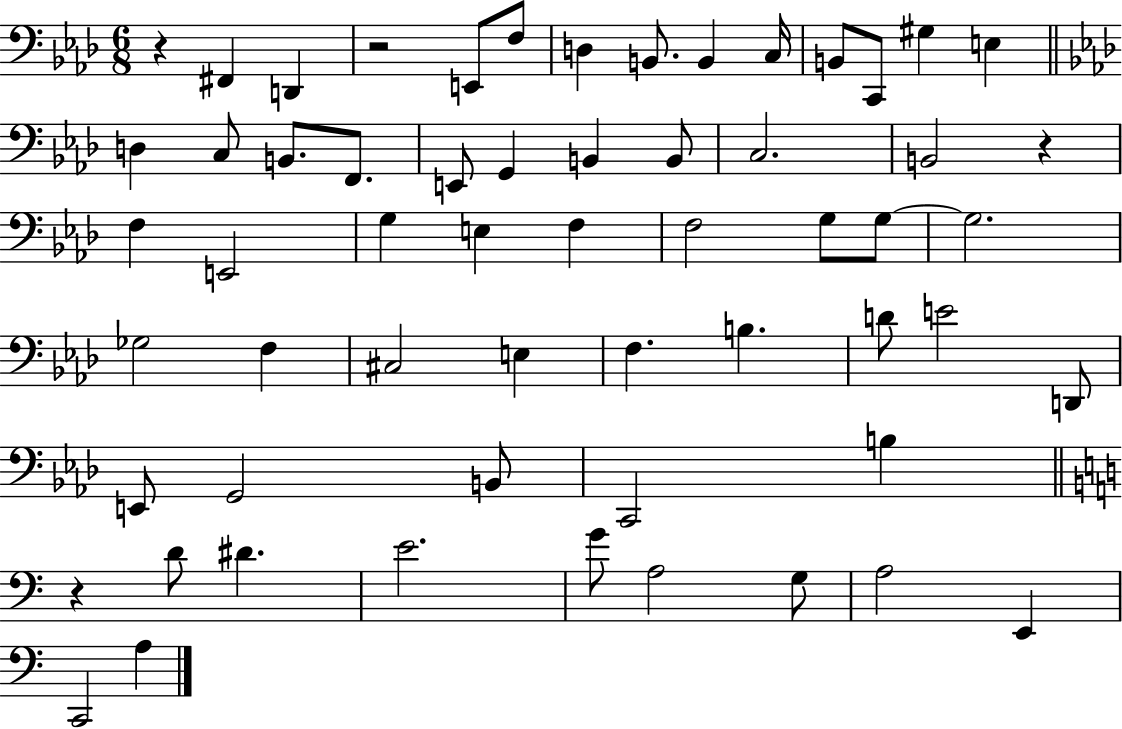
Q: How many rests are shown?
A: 4